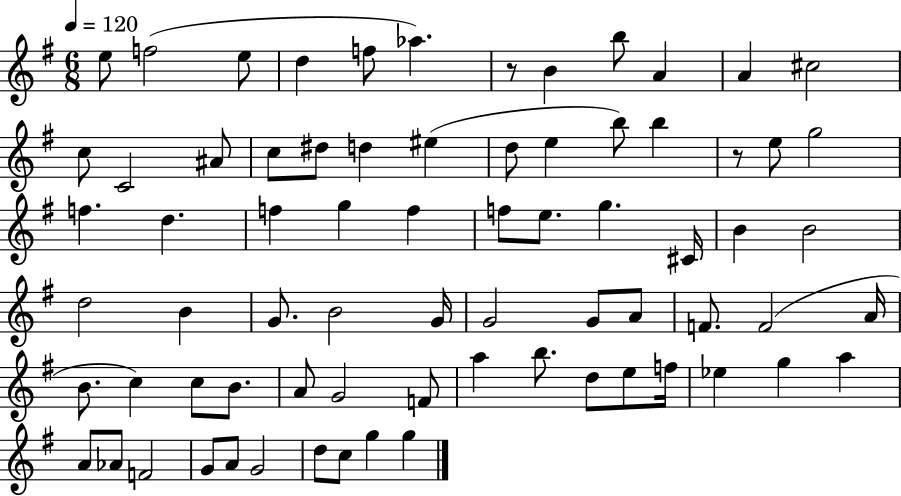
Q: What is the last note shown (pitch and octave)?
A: G5